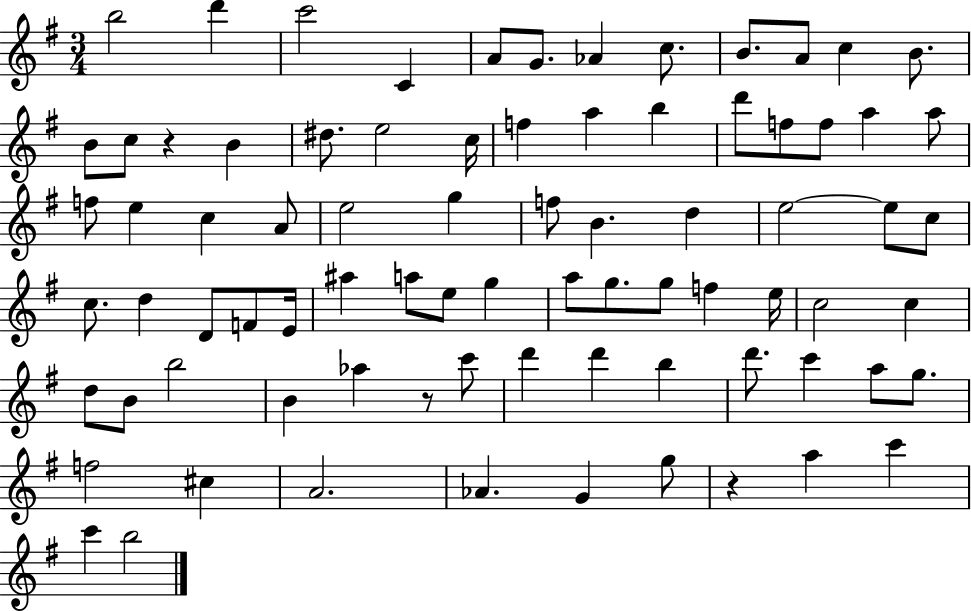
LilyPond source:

{
  \clef treble
  \numericTimeSignature
  \time 3/4
  \key g \major
  b''2 d'''4 | c'''2 c'4 | a'8 g'8. aes'4 c''8. | b'8. a'8 c''4 b'8. | \break b'8 c''8 r4 b'4 | dis''8. e''2 c''16 | f''4 a''4 b''4 | d'''8 f''8 f''8 a''4 a''8 | \break f''8 e''4 c''4 a'8 | e''2 g''4 | f''8 b'4. d''4 | e''2~ e''8 c''8 | \break c''8. d''4 d'8 f'8 e'16 | ais''4 a''8 e''8 g''4 | a''8 g''8. g''8 f''4 e''16 | c''2 c''4 | \break d''8 b'8 b''2 | b'4 aes''4 r8 c'''8 | d'''4 d'''4 b''4 | d'''8. c'''4 a''8 g''8. | \break f''2 cis''4 | a'2. | aes'4. g'4 g''8 | r4 a''4 c'''4 | \break c'''4 b''2 | \bar "|."
}